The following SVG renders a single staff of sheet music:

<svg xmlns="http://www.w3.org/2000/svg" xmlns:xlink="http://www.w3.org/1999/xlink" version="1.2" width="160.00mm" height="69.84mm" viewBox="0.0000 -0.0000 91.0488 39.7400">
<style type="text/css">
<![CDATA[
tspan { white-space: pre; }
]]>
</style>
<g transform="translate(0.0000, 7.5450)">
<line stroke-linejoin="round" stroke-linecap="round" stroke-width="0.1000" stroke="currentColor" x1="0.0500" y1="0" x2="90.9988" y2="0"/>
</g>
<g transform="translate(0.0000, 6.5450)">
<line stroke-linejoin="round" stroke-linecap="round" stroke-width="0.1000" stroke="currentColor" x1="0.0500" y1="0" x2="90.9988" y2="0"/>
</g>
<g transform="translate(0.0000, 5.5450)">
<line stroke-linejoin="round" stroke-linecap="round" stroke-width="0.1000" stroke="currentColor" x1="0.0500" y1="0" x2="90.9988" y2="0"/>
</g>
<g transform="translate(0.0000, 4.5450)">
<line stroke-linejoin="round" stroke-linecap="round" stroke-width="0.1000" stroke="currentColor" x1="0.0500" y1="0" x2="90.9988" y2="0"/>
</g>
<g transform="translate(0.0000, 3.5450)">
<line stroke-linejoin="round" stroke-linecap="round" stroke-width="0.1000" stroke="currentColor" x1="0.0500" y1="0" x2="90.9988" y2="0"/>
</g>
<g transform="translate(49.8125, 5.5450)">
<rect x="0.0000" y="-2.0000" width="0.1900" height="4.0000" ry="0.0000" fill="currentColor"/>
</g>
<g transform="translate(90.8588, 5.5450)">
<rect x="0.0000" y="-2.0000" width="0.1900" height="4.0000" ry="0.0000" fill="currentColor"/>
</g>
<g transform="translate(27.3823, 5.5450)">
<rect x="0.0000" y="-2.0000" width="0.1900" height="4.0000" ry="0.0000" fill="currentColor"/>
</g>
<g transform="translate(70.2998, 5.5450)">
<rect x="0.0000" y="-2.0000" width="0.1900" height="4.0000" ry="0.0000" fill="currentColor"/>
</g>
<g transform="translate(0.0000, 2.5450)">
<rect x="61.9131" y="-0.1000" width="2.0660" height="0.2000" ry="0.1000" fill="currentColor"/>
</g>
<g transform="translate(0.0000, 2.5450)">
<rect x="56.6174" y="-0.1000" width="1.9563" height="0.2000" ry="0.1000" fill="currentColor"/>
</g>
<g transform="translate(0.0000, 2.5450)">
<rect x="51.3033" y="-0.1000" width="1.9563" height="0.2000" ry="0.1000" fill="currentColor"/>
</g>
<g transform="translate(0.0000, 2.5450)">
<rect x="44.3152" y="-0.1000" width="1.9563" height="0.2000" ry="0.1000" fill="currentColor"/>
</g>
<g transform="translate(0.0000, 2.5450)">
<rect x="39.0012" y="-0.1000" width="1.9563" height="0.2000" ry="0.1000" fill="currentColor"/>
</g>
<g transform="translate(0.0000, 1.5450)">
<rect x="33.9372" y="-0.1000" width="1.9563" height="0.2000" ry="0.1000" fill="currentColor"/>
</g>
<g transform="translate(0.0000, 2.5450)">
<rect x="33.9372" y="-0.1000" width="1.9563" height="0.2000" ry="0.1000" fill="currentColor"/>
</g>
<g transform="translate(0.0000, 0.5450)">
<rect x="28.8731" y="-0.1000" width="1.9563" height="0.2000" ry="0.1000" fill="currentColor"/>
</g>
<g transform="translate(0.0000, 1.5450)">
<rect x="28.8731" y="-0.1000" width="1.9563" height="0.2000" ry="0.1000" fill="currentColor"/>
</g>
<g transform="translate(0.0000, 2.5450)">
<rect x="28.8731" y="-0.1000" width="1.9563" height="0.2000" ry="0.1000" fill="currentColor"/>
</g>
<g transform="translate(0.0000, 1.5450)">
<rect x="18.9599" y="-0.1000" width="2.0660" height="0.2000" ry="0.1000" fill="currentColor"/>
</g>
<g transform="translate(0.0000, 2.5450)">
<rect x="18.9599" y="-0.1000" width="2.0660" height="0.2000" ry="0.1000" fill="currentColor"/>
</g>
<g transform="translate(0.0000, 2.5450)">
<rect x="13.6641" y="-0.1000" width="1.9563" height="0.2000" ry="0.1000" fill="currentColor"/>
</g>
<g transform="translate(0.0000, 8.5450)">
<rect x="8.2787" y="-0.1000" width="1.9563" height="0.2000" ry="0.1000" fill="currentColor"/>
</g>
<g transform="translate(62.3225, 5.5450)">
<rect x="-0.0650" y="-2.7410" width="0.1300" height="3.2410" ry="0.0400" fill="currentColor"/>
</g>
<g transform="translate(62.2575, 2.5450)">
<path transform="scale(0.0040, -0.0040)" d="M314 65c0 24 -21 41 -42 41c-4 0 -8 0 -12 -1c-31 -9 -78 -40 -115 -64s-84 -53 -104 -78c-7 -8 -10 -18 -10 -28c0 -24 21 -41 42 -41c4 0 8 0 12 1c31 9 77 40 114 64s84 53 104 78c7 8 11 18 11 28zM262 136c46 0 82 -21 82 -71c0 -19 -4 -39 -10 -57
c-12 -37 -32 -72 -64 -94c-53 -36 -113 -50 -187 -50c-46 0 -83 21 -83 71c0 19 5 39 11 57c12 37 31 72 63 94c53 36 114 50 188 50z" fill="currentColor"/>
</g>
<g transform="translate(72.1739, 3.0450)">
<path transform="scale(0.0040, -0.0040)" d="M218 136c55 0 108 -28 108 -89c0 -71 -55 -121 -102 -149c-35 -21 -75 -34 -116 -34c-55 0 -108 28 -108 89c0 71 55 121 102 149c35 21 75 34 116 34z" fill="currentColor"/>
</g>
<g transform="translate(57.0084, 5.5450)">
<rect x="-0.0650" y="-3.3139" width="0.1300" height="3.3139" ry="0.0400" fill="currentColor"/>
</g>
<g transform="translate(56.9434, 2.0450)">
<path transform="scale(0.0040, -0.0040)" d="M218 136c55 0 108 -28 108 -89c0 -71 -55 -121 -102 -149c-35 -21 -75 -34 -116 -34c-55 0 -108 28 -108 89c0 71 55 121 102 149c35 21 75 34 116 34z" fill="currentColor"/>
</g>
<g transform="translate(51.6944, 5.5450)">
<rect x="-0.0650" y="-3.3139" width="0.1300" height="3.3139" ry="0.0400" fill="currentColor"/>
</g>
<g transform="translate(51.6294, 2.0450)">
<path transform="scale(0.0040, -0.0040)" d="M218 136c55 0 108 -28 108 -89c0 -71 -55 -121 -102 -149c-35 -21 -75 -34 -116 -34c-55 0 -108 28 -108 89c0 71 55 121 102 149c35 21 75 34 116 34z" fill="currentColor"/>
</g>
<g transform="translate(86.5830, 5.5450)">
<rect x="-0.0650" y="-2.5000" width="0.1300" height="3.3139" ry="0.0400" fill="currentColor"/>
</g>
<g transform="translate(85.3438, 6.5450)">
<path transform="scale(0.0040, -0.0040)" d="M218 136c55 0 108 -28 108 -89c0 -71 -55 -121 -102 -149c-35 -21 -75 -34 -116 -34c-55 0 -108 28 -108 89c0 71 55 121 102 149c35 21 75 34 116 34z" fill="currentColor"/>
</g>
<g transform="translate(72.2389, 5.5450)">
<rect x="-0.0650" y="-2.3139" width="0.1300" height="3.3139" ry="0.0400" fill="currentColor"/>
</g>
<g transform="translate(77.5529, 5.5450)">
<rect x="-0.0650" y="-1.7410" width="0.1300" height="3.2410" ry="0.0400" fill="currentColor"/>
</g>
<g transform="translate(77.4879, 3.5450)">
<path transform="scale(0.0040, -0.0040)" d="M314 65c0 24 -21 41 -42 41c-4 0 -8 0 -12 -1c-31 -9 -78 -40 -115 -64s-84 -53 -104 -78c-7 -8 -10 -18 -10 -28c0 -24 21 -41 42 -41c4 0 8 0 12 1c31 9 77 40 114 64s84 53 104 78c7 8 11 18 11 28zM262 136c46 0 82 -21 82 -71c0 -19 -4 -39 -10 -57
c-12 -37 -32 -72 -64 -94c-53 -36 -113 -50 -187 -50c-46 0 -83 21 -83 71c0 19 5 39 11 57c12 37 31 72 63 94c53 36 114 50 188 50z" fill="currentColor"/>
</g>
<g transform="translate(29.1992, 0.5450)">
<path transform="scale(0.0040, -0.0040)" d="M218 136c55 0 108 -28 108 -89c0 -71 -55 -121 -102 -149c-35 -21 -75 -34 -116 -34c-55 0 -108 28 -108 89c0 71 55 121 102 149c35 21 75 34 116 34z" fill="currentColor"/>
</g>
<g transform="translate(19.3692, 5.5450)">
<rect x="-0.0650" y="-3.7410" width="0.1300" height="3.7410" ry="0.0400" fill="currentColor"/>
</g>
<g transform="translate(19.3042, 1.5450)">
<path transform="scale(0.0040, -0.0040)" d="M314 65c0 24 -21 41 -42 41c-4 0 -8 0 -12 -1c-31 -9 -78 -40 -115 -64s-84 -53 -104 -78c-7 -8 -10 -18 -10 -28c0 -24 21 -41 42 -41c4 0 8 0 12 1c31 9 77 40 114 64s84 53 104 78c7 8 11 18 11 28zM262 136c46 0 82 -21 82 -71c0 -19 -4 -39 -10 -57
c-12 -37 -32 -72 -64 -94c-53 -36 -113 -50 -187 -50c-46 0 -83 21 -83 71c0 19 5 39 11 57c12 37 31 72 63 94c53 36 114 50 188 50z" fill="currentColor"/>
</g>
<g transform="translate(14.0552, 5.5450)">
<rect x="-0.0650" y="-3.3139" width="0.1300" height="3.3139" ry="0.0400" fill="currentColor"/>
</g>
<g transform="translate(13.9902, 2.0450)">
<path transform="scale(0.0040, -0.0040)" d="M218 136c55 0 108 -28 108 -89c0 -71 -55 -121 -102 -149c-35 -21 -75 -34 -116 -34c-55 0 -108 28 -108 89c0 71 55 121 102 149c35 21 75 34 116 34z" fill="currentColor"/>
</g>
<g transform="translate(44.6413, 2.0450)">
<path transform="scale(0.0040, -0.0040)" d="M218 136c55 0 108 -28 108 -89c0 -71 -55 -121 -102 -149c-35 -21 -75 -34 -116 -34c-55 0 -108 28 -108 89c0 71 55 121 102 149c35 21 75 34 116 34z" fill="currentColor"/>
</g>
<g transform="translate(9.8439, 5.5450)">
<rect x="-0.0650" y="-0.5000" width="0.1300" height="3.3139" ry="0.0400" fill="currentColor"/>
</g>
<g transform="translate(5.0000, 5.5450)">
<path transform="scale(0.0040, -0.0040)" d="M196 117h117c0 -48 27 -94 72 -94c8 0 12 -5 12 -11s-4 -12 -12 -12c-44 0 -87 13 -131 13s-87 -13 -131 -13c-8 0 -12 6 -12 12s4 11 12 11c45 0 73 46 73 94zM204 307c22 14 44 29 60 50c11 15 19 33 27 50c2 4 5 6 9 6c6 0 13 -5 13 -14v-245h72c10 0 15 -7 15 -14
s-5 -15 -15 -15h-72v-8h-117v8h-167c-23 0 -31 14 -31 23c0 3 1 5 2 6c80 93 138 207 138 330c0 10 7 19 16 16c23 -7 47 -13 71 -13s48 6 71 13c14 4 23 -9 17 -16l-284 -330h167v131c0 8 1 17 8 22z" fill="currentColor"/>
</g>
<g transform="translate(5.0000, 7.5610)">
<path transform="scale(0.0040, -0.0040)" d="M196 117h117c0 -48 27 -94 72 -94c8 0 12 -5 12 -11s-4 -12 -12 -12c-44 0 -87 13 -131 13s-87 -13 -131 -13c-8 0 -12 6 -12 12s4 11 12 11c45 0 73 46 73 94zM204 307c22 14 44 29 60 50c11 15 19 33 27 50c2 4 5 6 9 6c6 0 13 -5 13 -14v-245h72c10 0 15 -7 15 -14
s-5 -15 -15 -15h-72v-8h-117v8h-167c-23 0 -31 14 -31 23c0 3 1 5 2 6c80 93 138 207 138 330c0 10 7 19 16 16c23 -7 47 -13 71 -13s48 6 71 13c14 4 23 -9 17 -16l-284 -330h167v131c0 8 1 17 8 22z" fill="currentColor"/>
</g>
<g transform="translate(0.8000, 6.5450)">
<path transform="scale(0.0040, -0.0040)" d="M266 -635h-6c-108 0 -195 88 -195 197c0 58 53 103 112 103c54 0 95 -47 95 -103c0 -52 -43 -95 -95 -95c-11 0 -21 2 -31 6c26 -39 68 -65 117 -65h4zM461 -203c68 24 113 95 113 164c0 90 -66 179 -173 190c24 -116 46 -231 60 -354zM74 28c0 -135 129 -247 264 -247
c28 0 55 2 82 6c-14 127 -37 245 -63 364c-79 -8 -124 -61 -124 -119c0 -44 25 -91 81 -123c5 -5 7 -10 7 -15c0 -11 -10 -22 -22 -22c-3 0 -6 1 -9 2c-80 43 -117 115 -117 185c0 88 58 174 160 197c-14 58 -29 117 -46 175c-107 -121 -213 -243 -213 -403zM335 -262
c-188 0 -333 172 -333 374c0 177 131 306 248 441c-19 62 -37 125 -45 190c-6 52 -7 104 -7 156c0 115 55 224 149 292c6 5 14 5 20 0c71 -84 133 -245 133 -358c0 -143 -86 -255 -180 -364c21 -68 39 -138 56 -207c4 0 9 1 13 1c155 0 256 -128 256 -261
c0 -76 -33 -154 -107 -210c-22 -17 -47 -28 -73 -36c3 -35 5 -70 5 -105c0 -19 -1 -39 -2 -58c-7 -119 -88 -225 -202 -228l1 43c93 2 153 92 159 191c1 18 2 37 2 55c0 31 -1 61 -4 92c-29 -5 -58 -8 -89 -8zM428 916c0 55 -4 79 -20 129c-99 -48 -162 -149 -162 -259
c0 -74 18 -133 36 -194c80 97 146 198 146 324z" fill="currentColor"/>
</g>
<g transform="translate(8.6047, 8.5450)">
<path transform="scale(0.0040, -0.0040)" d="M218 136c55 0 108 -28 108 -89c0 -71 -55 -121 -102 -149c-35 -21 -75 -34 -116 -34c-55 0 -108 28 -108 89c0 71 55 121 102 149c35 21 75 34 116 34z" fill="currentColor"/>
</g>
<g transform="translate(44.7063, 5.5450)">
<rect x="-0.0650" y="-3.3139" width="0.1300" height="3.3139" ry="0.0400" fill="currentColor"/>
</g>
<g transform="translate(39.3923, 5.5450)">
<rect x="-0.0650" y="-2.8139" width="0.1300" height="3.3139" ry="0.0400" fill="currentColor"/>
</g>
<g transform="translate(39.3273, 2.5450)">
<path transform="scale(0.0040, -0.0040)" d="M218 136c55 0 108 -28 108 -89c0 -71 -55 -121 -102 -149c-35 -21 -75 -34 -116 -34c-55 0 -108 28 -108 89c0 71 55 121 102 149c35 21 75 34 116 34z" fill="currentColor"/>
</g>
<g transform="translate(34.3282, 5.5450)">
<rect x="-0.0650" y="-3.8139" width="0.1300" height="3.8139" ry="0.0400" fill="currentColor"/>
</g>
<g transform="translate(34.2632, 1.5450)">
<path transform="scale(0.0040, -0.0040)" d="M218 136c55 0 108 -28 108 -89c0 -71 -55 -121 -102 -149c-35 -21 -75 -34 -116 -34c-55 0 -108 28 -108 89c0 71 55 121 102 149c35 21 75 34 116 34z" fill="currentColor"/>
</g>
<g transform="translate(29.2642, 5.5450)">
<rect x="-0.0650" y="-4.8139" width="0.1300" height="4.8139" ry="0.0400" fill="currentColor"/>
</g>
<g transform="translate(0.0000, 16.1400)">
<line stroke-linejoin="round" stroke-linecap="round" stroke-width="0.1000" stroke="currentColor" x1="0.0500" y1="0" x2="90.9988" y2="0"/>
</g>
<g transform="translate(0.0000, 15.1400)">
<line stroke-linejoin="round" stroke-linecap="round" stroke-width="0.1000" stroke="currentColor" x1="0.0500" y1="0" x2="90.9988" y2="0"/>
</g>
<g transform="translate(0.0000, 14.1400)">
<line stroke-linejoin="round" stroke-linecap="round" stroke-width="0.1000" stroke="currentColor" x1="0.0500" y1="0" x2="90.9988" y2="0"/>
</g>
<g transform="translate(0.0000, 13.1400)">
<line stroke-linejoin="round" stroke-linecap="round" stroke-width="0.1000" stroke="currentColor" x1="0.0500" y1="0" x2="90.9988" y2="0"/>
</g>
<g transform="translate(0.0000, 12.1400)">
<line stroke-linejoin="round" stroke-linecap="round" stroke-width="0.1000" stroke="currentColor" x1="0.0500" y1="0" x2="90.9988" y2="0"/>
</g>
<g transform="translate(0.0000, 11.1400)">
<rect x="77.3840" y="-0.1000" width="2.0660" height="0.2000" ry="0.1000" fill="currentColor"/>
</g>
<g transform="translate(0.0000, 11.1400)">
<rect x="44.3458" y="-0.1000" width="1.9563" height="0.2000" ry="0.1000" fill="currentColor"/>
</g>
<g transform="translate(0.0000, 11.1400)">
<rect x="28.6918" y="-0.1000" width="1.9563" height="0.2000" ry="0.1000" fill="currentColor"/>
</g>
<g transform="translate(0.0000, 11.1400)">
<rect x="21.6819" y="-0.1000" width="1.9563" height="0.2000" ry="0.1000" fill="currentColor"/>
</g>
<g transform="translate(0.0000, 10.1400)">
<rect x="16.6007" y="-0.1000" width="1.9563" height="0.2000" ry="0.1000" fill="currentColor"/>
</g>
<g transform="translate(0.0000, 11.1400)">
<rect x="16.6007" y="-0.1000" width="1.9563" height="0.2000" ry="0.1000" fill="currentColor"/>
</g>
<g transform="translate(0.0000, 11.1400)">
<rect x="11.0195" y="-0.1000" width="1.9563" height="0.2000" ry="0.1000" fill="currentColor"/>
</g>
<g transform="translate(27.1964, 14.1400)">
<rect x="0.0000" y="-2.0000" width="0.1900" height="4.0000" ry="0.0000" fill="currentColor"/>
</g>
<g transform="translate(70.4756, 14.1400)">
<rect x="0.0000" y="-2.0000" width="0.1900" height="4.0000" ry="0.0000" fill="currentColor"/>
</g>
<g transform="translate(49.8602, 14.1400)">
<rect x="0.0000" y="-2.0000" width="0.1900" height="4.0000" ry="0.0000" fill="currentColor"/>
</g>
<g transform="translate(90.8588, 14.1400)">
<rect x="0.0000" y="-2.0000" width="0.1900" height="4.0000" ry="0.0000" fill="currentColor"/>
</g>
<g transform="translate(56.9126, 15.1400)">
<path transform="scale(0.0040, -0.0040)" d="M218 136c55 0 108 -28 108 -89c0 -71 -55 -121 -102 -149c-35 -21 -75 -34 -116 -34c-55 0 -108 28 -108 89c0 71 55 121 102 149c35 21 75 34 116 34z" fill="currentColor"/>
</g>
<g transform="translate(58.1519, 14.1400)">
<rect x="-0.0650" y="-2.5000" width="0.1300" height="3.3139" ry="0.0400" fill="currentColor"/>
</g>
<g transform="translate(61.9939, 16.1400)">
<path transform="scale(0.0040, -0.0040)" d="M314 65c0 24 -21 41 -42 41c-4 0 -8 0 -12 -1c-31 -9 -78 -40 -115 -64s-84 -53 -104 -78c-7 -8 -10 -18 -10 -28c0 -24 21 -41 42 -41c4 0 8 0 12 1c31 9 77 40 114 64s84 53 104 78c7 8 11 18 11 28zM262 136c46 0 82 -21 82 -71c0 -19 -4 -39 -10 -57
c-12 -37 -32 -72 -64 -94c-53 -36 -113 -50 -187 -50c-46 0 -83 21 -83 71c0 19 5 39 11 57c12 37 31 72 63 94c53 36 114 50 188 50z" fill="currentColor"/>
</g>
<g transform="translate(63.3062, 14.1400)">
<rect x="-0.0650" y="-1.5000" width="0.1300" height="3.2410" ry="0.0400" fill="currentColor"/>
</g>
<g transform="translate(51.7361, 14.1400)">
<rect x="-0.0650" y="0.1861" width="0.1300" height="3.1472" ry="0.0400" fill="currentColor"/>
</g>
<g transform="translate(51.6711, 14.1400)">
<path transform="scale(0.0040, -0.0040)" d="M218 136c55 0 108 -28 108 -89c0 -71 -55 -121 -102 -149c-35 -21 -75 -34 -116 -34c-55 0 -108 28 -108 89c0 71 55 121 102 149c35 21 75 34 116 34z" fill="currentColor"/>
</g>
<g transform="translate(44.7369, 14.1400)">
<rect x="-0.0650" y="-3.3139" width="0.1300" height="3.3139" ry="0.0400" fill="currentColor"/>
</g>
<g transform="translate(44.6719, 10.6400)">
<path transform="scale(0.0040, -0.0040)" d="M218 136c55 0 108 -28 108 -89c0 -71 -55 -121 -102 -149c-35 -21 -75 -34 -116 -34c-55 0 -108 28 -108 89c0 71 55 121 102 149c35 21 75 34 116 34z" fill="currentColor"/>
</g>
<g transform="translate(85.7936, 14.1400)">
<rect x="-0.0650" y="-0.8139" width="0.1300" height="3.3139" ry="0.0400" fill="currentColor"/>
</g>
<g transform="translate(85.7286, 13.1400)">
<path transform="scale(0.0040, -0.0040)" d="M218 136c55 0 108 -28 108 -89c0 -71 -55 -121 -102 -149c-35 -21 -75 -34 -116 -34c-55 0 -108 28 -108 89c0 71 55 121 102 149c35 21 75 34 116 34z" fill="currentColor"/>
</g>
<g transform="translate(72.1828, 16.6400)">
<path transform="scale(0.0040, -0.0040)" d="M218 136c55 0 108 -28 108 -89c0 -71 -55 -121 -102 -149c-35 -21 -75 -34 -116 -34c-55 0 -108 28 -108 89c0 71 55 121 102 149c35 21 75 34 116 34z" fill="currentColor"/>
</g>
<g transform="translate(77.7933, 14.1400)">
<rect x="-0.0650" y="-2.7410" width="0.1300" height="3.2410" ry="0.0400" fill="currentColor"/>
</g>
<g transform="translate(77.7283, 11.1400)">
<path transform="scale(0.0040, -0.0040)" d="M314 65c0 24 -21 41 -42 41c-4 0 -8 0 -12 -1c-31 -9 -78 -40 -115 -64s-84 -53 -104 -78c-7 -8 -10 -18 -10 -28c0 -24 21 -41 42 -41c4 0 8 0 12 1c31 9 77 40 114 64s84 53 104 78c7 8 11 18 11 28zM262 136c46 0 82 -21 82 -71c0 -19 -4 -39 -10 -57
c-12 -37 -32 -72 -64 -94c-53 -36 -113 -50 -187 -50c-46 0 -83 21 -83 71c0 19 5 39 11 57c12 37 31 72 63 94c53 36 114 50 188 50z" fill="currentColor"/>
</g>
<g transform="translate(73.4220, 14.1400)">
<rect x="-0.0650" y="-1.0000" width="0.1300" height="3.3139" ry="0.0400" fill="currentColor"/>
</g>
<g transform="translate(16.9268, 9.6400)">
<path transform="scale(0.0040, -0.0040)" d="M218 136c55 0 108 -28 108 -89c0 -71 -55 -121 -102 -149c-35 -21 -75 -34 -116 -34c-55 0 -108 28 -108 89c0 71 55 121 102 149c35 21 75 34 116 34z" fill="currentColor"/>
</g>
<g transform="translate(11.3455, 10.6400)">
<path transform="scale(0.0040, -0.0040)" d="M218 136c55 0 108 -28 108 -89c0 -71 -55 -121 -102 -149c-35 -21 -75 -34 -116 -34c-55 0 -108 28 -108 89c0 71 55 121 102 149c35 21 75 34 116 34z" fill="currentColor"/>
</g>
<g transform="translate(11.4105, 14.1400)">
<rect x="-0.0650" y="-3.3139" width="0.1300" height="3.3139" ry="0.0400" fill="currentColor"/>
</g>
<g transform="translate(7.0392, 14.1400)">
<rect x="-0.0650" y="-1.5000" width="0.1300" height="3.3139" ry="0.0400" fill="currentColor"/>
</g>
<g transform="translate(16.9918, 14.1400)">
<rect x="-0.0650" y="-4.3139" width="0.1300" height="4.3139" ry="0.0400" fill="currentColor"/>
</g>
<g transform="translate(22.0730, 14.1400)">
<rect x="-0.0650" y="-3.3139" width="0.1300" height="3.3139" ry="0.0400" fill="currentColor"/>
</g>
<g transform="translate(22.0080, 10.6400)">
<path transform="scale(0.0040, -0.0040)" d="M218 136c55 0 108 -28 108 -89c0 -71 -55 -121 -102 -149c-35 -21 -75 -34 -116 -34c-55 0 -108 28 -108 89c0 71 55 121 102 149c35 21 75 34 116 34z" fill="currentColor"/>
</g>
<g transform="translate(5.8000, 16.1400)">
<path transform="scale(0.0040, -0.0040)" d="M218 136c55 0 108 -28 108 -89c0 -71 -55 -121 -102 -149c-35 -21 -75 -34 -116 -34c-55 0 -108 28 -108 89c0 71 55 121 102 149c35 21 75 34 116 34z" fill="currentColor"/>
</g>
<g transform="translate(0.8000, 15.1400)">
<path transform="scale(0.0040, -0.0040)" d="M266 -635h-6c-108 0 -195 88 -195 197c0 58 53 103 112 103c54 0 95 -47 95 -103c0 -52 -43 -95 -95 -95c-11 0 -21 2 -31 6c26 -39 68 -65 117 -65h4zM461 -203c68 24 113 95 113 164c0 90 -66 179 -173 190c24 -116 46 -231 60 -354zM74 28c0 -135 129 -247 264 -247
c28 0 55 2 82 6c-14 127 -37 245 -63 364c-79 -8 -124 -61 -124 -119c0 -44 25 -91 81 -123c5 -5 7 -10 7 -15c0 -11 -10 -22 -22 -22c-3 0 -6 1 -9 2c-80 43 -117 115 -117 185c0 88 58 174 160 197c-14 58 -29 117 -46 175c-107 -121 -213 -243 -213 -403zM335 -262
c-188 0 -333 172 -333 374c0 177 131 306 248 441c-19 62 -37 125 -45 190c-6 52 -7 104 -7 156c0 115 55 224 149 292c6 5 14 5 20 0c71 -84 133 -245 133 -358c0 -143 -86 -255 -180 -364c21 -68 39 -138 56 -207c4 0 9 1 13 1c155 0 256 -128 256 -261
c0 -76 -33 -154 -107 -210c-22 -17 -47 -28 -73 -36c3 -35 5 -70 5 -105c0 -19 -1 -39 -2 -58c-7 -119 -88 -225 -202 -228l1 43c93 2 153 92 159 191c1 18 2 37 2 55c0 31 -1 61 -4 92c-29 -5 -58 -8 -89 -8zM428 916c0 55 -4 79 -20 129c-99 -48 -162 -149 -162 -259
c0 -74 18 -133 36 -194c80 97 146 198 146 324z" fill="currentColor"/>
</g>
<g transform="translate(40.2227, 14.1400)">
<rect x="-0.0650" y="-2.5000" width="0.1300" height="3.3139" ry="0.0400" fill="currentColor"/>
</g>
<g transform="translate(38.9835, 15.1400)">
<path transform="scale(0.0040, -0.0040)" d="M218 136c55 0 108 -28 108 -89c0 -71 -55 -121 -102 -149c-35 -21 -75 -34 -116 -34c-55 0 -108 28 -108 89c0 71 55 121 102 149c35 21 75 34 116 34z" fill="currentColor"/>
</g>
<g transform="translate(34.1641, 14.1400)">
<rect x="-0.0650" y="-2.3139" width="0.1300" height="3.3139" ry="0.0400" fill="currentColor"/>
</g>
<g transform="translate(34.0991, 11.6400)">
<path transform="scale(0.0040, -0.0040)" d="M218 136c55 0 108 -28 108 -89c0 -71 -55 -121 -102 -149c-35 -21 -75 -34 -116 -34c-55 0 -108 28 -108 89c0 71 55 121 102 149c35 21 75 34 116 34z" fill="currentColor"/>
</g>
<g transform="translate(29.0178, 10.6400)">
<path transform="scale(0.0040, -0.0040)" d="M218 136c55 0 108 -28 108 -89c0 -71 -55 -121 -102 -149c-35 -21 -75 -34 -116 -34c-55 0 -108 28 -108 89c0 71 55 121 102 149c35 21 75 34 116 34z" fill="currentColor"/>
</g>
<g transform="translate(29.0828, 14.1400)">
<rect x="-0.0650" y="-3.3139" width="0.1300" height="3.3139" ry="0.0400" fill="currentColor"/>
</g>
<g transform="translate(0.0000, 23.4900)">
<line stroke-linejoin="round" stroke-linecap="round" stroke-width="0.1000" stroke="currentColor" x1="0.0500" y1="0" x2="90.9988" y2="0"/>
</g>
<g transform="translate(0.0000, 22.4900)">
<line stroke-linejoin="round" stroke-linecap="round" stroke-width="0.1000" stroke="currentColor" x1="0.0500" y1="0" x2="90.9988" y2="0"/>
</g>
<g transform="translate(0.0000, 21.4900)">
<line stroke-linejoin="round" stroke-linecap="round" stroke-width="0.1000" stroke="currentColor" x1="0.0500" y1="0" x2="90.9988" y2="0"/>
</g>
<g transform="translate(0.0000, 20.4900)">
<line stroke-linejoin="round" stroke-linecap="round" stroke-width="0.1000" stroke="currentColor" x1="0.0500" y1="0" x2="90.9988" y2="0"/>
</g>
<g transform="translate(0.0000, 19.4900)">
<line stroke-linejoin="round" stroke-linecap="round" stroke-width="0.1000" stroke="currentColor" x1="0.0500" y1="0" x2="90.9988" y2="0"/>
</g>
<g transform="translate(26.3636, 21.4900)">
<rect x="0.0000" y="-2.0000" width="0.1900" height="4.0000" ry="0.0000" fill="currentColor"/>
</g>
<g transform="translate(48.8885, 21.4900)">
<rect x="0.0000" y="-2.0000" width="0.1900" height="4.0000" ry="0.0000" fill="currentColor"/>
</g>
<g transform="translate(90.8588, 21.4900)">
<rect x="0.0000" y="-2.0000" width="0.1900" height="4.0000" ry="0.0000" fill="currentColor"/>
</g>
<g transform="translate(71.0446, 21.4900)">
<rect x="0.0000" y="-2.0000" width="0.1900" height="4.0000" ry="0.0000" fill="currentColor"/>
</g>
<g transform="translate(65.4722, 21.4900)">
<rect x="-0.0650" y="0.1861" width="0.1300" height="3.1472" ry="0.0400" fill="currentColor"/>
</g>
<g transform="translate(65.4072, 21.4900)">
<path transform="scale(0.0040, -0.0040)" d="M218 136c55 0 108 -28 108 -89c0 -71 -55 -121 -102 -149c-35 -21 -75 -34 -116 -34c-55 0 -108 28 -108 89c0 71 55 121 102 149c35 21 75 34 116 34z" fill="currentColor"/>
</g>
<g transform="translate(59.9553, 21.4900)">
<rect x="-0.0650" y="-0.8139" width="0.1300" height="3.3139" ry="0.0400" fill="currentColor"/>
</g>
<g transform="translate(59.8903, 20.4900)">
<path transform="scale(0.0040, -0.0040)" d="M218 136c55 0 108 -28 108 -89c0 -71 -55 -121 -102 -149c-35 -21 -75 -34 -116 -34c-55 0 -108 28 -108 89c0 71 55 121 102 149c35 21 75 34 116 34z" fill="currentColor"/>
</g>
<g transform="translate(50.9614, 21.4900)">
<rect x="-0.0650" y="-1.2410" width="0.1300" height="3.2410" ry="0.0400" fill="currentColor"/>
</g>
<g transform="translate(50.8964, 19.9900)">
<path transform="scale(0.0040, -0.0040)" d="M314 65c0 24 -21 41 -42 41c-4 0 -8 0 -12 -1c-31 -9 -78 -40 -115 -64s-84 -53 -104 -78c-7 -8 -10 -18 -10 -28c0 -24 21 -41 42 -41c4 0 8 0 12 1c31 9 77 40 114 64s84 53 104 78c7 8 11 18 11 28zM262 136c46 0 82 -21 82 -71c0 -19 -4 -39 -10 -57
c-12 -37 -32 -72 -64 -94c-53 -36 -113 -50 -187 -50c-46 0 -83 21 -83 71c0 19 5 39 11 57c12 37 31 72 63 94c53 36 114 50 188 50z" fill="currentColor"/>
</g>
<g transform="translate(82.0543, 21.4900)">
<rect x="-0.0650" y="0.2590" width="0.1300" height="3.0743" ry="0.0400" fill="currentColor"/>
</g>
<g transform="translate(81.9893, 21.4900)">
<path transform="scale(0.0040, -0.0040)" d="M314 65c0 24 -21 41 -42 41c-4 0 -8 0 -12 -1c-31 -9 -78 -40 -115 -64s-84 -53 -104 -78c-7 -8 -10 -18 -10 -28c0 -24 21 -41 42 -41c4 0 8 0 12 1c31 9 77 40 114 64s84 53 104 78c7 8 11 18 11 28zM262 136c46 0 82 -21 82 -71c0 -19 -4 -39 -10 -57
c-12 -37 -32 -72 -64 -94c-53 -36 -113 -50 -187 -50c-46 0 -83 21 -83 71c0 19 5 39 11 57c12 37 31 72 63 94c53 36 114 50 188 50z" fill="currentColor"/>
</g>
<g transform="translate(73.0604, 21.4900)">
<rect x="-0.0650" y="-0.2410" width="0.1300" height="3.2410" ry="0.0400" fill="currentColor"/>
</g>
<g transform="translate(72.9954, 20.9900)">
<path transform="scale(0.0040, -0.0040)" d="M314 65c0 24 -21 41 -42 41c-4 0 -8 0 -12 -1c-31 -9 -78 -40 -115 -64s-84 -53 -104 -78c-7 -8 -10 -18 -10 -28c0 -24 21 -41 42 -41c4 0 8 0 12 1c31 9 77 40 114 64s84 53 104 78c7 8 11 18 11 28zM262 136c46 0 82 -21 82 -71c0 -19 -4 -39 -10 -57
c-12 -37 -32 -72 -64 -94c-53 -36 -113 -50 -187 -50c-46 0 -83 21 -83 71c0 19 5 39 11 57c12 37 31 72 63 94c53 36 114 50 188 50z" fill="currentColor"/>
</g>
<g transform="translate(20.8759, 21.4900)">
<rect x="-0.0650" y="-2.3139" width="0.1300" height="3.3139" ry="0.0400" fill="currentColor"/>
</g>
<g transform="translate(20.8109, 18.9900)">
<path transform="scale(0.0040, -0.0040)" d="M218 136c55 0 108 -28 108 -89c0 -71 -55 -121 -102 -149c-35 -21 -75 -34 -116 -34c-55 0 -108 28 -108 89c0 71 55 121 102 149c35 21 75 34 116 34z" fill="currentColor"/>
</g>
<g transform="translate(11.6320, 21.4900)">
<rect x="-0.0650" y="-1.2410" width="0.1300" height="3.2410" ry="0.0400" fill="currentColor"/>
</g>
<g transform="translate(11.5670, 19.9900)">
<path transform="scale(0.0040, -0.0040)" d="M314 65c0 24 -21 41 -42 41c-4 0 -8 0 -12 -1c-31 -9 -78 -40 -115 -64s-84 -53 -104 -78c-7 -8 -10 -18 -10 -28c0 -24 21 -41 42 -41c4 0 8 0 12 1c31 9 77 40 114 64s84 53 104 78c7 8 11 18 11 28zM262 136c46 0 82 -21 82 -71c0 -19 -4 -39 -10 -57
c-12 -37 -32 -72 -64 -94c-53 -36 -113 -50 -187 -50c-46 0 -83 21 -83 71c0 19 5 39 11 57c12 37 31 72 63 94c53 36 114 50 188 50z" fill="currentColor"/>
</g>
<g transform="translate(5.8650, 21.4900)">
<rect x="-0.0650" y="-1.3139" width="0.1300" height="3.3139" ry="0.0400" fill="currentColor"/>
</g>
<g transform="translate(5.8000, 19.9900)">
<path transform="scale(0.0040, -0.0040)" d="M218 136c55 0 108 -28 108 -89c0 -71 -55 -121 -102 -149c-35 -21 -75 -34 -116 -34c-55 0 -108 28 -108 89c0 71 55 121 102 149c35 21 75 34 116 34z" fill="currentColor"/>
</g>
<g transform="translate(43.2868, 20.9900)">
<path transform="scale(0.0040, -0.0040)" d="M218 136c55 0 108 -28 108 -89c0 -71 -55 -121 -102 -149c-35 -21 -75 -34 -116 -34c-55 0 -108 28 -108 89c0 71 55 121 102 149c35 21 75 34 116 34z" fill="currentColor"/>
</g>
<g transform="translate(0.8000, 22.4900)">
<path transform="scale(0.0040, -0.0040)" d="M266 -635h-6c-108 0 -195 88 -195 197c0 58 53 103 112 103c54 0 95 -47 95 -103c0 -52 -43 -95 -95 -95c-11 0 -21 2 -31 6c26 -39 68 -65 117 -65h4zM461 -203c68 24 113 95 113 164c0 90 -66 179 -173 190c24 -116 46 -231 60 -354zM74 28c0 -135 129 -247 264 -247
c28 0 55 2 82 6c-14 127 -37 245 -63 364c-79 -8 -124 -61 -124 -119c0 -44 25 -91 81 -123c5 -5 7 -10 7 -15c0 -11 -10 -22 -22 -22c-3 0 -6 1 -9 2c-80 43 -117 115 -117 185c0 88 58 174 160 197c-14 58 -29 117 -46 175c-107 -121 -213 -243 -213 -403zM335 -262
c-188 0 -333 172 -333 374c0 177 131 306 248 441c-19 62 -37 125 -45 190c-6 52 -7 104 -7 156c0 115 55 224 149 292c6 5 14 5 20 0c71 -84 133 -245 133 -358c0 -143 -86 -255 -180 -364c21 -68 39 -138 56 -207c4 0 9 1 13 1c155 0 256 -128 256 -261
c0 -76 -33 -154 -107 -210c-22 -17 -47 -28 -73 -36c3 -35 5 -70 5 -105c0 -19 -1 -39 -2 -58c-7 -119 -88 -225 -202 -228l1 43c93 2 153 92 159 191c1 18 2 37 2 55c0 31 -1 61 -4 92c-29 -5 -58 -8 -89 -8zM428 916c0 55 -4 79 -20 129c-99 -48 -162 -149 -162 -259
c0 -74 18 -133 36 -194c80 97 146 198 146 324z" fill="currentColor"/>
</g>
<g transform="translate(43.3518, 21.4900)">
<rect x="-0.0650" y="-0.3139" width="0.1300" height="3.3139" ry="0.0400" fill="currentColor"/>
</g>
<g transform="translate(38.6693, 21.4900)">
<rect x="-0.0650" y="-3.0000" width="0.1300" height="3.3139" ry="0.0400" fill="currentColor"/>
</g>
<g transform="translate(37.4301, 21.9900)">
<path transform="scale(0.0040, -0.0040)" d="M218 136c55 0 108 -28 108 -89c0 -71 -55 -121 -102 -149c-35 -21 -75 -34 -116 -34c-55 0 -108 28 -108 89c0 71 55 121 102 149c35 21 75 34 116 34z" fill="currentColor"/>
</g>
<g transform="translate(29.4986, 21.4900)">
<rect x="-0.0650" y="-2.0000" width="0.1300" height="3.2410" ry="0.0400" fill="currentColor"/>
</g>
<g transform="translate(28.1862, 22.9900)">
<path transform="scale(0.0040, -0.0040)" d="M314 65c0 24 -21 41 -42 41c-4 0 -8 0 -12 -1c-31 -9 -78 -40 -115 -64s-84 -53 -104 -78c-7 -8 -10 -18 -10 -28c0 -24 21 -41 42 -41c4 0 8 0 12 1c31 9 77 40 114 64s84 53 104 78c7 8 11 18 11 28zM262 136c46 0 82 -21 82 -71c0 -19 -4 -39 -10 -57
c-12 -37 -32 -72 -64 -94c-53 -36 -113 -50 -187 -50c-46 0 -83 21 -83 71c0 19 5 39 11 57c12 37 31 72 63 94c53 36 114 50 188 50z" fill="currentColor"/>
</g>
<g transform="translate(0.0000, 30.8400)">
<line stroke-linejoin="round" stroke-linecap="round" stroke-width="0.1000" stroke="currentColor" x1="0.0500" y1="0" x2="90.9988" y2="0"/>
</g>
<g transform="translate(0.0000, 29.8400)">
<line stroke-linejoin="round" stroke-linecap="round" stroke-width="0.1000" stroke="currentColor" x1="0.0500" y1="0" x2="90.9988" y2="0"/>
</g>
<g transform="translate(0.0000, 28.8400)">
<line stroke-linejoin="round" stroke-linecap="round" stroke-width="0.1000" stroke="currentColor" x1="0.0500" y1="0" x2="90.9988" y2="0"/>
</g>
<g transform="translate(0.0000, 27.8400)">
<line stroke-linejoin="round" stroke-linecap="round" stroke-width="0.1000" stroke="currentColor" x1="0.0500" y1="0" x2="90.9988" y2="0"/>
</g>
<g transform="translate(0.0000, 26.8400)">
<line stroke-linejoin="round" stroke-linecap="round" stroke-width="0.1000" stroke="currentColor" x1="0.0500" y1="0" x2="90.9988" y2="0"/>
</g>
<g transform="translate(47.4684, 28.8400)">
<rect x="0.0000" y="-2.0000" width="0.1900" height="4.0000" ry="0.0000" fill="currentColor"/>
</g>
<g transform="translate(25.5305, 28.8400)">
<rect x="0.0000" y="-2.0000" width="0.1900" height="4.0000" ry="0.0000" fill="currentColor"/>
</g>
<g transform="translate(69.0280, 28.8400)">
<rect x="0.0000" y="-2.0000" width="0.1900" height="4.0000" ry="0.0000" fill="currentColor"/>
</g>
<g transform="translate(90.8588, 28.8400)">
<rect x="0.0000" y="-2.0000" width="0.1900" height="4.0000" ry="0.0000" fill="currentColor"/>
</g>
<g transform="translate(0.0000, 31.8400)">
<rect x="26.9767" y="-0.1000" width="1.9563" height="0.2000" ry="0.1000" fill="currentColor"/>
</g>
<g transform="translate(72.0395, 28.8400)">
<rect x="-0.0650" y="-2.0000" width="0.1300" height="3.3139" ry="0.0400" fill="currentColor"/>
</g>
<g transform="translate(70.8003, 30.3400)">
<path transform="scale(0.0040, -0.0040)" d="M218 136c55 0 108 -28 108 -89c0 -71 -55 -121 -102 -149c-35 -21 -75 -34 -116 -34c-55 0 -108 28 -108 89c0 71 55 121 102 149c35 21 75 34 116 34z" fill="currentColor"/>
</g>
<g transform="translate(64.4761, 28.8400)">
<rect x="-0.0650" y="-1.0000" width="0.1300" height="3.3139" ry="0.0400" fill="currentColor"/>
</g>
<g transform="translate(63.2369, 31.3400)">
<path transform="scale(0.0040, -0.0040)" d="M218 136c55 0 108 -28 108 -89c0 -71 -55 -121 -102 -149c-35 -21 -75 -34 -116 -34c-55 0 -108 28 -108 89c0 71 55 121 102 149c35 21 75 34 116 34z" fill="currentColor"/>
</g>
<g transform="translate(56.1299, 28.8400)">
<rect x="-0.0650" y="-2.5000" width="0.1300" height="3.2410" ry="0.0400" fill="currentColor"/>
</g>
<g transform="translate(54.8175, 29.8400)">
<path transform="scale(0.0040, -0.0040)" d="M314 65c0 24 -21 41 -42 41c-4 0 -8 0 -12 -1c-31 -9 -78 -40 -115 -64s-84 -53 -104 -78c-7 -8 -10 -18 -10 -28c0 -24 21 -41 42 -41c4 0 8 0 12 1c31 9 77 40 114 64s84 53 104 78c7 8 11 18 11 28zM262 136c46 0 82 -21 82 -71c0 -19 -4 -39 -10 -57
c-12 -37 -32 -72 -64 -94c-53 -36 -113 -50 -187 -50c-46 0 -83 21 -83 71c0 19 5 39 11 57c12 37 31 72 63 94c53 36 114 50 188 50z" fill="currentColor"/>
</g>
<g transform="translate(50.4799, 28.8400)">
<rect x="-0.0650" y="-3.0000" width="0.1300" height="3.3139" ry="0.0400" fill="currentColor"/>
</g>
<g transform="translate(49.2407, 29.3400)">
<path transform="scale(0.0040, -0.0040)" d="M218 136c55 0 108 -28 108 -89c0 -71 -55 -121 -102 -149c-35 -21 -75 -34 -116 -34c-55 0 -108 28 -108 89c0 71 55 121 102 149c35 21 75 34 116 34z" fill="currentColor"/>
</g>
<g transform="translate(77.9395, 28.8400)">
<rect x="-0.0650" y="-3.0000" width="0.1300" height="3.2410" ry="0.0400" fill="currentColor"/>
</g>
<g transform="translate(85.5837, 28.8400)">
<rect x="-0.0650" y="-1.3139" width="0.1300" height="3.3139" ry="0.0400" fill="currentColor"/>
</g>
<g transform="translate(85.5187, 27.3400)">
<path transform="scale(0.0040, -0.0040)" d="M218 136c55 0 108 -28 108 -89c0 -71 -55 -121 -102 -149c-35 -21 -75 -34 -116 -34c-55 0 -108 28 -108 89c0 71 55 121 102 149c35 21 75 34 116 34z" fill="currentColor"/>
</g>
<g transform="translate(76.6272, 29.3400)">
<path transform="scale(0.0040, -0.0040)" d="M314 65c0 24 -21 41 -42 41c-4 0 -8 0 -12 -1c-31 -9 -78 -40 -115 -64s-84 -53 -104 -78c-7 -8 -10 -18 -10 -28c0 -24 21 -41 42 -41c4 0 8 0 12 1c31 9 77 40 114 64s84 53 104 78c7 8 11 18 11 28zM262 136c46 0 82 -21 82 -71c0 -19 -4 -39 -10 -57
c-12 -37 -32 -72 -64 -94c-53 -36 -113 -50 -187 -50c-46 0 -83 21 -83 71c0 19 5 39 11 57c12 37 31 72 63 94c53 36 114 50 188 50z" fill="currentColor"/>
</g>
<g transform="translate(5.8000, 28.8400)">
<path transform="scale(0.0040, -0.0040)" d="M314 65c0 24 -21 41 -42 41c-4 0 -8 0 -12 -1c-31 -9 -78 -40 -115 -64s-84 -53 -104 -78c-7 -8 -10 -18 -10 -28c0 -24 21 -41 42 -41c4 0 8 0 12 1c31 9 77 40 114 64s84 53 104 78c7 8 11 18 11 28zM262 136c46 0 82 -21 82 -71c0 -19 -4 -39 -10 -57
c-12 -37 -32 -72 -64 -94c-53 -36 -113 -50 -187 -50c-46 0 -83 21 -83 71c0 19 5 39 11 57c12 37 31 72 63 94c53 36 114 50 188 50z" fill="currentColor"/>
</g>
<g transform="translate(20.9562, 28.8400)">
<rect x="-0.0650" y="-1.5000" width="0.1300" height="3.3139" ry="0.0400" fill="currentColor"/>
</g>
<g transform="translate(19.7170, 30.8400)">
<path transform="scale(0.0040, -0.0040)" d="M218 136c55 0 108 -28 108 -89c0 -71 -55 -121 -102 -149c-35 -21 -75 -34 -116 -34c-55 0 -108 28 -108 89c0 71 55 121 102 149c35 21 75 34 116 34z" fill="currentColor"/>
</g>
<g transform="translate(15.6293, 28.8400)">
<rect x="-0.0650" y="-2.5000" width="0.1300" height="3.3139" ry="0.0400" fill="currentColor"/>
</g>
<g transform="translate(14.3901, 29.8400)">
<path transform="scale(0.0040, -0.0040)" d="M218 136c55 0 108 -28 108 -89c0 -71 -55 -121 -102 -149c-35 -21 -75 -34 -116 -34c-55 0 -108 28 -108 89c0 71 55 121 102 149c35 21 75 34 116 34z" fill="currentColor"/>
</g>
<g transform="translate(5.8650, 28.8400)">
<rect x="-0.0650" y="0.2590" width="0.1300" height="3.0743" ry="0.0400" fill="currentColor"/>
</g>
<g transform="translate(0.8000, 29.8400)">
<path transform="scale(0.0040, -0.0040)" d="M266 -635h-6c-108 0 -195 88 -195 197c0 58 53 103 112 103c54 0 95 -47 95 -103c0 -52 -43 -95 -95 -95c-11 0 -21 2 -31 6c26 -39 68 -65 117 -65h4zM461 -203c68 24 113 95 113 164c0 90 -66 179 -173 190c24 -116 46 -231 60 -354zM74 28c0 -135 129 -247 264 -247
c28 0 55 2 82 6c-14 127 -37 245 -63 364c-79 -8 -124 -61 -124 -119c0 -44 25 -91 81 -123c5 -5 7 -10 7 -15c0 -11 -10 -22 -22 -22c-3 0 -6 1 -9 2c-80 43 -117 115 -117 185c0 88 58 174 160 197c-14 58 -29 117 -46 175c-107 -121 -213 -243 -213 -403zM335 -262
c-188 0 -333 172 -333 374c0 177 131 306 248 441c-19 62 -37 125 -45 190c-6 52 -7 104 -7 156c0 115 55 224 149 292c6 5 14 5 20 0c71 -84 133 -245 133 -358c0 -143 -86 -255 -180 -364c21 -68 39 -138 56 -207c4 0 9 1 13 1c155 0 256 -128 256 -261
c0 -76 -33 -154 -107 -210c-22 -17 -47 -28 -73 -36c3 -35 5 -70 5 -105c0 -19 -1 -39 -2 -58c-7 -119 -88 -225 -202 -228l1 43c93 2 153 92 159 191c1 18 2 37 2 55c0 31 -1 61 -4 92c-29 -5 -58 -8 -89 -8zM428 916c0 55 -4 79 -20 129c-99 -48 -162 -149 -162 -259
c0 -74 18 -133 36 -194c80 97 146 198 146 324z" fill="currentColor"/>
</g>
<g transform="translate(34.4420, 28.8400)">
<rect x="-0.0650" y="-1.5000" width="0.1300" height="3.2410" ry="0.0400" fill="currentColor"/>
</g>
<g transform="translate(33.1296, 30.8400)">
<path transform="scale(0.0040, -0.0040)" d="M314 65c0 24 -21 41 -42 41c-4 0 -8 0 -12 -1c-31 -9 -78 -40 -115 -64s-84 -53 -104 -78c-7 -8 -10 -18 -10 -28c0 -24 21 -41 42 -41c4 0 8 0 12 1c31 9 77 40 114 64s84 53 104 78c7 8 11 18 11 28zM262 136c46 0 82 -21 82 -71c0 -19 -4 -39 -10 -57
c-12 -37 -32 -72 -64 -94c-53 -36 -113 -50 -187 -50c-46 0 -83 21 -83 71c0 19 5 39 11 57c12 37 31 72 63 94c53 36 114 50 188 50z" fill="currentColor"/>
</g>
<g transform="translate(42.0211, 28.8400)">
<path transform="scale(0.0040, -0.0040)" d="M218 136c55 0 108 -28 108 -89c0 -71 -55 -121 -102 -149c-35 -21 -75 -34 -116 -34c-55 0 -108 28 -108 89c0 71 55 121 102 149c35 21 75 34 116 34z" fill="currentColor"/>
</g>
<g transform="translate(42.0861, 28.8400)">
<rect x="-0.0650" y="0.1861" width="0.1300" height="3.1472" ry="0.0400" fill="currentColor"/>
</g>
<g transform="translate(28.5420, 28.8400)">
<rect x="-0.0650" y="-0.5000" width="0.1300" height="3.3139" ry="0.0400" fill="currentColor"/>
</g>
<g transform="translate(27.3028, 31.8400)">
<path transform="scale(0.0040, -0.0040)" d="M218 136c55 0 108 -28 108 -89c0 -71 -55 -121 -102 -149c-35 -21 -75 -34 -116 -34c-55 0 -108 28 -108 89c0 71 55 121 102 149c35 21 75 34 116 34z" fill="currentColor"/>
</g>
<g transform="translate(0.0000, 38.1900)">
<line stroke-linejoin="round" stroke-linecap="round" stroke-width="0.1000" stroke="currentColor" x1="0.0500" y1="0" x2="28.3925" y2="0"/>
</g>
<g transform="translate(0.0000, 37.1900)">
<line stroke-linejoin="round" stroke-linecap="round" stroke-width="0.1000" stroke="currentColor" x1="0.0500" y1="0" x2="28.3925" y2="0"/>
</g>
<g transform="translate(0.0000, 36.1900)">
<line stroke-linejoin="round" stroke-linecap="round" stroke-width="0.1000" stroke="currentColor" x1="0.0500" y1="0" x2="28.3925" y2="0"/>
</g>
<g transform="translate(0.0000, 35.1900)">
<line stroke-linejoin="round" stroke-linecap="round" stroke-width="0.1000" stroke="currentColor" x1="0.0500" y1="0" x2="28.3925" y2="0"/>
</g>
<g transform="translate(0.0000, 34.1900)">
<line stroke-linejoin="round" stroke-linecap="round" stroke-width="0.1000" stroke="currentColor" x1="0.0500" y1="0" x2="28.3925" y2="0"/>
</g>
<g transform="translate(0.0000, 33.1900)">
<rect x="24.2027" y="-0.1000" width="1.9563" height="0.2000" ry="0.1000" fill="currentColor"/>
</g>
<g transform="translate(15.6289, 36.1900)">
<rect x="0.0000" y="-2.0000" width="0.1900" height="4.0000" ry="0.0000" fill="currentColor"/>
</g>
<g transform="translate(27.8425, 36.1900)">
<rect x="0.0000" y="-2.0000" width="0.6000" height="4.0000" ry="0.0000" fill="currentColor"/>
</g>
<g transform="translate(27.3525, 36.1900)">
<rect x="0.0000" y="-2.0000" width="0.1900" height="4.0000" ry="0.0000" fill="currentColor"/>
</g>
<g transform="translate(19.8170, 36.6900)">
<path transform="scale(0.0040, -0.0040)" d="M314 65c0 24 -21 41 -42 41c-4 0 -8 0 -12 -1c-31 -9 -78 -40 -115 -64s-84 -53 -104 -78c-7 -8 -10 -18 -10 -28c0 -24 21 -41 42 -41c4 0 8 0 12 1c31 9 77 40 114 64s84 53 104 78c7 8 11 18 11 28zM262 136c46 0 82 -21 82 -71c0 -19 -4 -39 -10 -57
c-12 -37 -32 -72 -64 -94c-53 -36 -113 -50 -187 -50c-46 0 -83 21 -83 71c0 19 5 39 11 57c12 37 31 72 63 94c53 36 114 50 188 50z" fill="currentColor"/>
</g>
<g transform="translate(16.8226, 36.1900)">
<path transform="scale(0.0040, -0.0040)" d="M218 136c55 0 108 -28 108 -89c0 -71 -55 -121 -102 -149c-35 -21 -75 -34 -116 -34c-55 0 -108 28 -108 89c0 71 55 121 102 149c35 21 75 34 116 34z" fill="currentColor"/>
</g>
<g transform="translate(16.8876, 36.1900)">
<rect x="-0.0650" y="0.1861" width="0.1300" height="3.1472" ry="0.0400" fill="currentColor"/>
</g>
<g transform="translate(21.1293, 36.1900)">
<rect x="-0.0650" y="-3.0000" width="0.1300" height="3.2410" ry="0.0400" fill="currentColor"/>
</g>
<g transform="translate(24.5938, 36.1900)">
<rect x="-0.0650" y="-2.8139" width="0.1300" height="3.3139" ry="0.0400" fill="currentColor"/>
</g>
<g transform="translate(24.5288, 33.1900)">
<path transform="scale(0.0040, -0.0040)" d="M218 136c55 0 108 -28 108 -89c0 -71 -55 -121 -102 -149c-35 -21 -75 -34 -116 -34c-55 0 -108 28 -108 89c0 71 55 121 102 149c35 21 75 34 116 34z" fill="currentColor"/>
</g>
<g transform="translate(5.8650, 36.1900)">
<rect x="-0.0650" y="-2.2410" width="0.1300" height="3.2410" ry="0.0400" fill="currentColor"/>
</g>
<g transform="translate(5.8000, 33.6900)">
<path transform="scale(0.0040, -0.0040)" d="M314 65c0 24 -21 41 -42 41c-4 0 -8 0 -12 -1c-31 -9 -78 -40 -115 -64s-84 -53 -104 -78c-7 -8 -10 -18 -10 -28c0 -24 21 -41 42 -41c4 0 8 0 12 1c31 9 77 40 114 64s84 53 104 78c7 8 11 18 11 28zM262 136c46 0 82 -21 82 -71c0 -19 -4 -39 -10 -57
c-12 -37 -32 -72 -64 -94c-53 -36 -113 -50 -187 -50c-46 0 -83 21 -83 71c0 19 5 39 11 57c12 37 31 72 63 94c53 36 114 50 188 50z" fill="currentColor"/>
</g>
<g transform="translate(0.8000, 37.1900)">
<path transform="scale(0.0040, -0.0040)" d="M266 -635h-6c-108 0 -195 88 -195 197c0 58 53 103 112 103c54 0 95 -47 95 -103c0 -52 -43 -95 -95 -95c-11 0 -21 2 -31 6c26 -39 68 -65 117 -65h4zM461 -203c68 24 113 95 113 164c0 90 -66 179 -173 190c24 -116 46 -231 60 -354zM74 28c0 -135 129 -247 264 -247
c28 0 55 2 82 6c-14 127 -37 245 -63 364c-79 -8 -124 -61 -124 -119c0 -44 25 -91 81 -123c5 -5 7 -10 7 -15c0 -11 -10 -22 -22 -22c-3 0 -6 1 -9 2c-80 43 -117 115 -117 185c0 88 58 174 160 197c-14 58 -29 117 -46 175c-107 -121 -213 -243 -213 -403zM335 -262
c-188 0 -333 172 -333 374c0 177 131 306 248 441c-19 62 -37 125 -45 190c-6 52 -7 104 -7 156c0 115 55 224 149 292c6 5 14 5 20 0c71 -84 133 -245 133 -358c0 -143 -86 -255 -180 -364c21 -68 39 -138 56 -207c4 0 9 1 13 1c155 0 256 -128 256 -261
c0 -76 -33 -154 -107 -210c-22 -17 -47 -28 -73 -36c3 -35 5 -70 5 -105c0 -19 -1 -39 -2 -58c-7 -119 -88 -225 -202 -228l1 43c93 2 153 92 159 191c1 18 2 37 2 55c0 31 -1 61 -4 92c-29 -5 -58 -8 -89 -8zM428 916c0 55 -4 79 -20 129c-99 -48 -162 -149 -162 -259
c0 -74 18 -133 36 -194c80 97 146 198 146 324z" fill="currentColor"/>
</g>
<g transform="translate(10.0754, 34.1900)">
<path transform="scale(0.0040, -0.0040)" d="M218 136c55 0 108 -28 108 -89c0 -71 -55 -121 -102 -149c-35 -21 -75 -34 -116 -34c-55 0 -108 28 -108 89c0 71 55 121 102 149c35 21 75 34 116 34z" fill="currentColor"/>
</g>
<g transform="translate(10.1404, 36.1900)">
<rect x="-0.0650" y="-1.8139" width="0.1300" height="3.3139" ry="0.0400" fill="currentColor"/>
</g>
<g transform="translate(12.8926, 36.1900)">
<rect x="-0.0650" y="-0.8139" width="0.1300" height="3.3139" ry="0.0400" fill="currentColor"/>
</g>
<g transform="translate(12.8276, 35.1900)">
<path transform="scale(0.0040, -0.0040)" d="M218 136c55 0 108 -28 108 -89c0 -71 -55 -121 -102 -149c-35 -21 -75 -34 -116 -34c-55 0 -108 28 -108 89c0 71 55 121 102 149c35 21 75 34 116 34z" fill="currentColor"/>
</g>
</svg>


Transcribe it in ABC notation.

X:1
T:
M:4/4
L:1/8
K:C
C2 b2 c'4 | e'2 c'2 a2 b2 | b2 b2 a4 | g2 f4 G2 |
E2 b2 d'2 b2 | b2 g2 G2 b2 | B2 G2 E4 | D2 a4 d2 |
e2 e4 g2 | F4 A2 c2 | e4 d2 B2 | c4 B4 |
B4 G2 E2 | C2 E4 B2 | A2 G4 D2 | F2 A4 e2 |
g4 f2 d2 | B2 A4 a2 |]